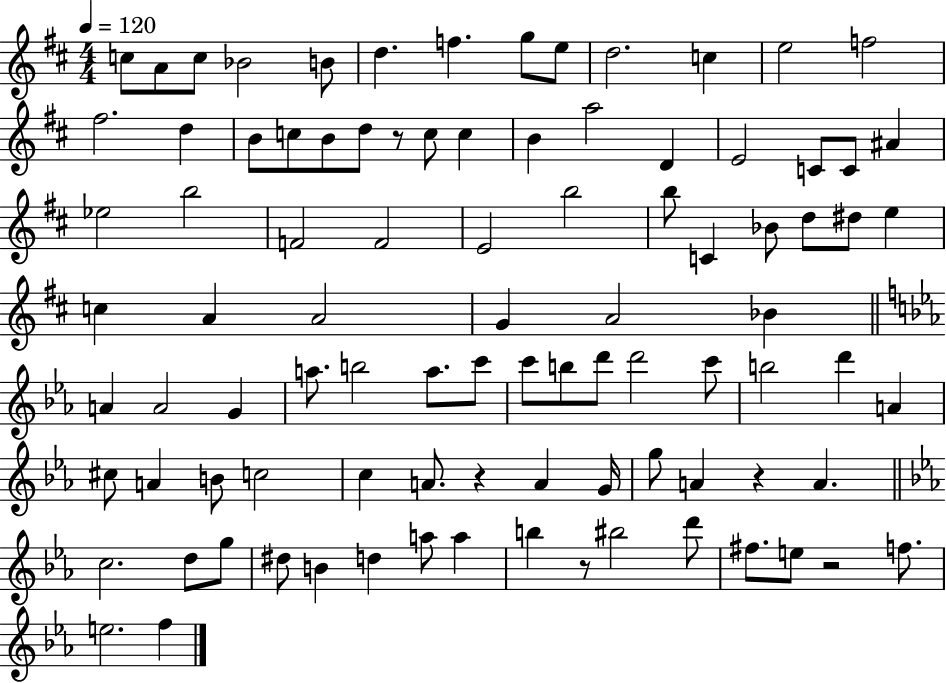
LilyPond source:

{
  \clef treble
  \numericTimeSignature
  \time 4/4
  \key d \major
  \tempo 4 = 120
  c''8 a'8 c''8 bes'2 b'8 | d''4. f''4. g''8 e''8 | d''2. c''4 | e''2 f''2 | \break fis''2. d''4 | b'8 c''8 b'8 d''8 r8 c''8 c''4 | b'4 a''2 d'4 | e'2 c'8 c'8 ais'4 | \break ees''2 b''2 | f'2 f'2 | e'2 b''2 | b''8 c'4 bes'8 d''8 dis''8 e''4 | \break c''4 a'4 a'2 | g'4 a'2 bes'4 | \bar "||" \break \key ees \major a'4 a'2 g'4 | a''8. b''2 a''8. c'''8 | c'''8 b''8 d'''8 d'''2 c'''8 | b''2 d'''4 a'4 | \break cis''8 a'4 b'8 c''2 | c''4 a'8. r4 a'4 g'16 | g''8 a'4 r4 a'4. | \bar "||" \break \key ees \major c''2. d''8 g''8 | dis''8 b'4 d''4 a''8 a''4 | b''4 r8 bis''2 d'''8 | fis''8. e''8 r2 f''8. | \break e''2. f''4 | \bar "|."
}